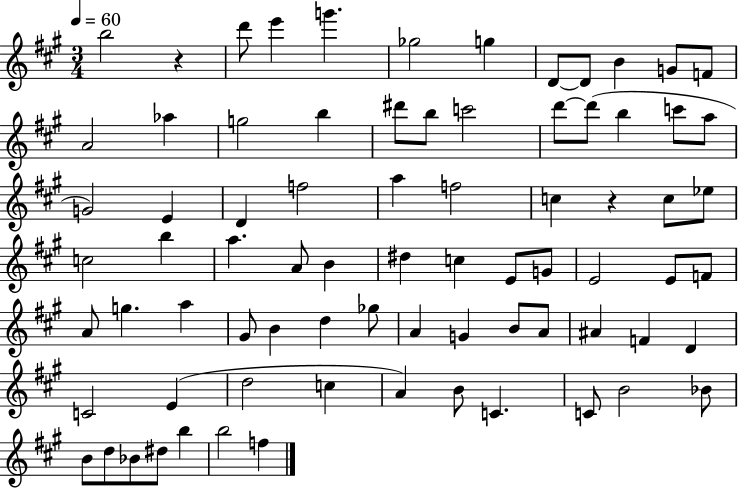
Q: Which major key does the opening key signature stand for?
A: A major